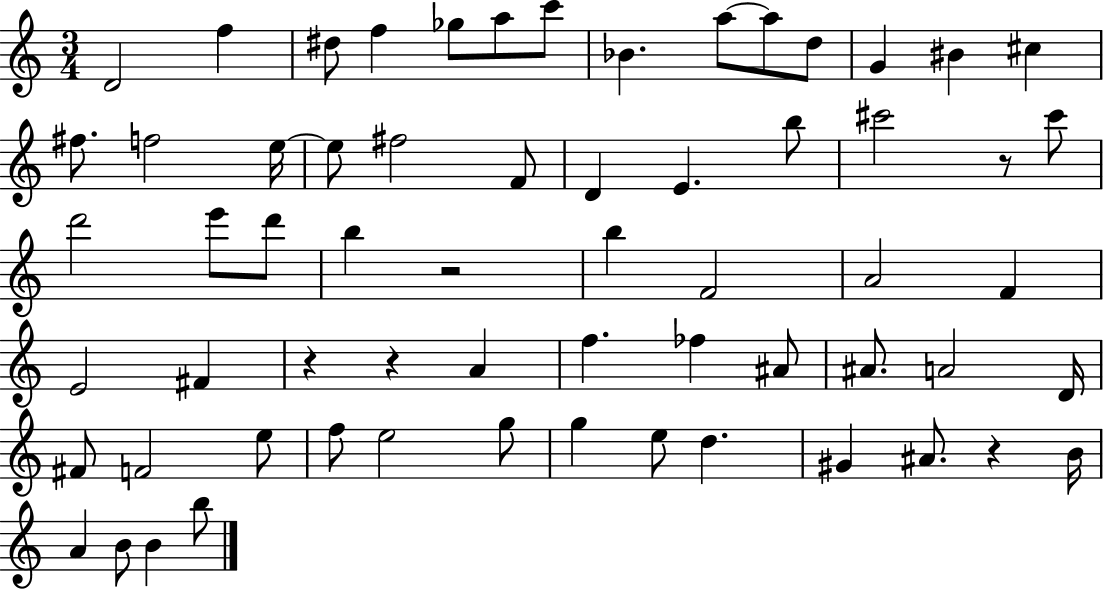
X:1
T:
M:3/4
L:1/8
K:C
D4 f2 | ^d f2 _g a c' | _B3 a- a d | G2 ^B2 ^c2 |
^f3/2 =f4 e/2- | e ^f4 =F | D2 E3 b | ^c'4 z ^c' |
d'4 e' d' | b2 z4 | b2 F4 | A4 F2 |
E4 ^F2 | z2 z2 A2 | f3 _f2 ^A | ^A3/2 =A4 D/2 |
^F =F4 e | f e4 g | g2 e d3 | ^G2 ^A3/2 z2 B/2 |
A2 B B2 b |]